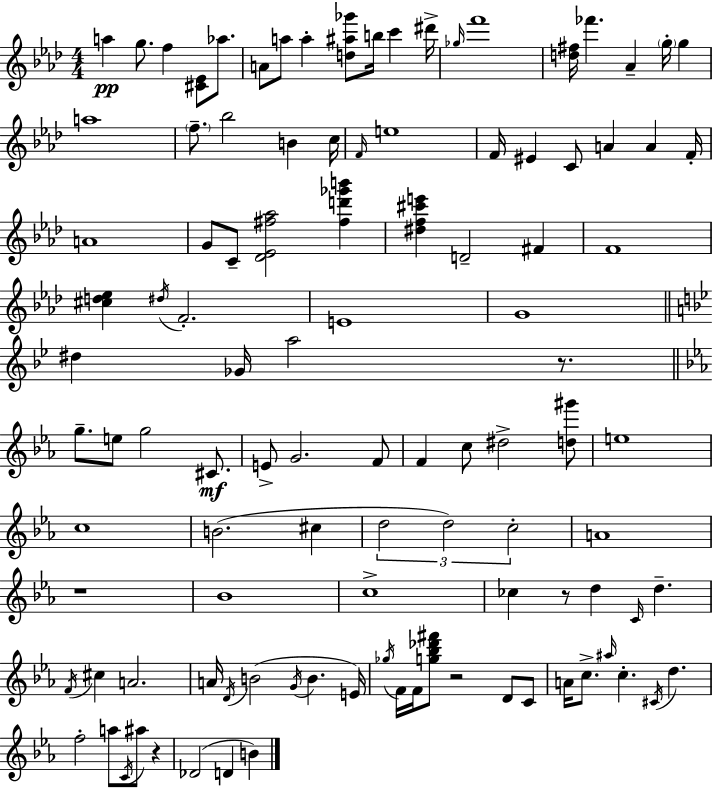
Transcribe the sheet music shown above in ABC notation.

X:1
T:
M:4/4
L:1/8
K:Ab
!pp!=a2 g3/2 f2 [^CE] _a3/2 | =A =a .=a2 [=d^a_g'] =b/2 c'2 !accent!^d'/2 | {_g/2} f'8 | [=d^f]/2 _f'3 !tenuto!A2 .g/2 g2 |
=a8 | !tenuto!f3/2 b4 =B2 c/2 | {F/2} =e8 | F/2 ^E2 C =A2 =A2 .F/2 |
=A8 | G !tenuto!C [DE^fa]4 [^f=d'_g'=b']2 | [^df^c'=e']2 !tenuto!=D4 ^F2 | F8 |
[^c=de]2 {/^d/2} .F6 | =E8 | G8 ||
K:Bb
^d2 _G/2 a4 z3/2 ||
K:Cm
!tenuto!g3/2 =e g4 !mf!^C3/2 | !accent!=E G6 F | F2 c !accent!^d4 [=d^g'] | =e8 |
c8 | (=B6 ^c2 | (3d4 d4) .c4 | =A8 |
z8 | B8 | !accent!c8 | _c2 z d2 {=C/2} !tenuto!d3 |
{/F/2} ^c2 =A6 | =A/2 {/D/2} (=B4 {/G/2} =B3 =E/2) | {/_g/2} F/2 F/2 [=gb_d'^f'] z4 =D C | =A/2 !accent!c3/2 {^a/2} .c3 {/^C/2} d3 |
.f4 =a {/C/2} ^a z2 | (_D4 =D2 =B2) |]